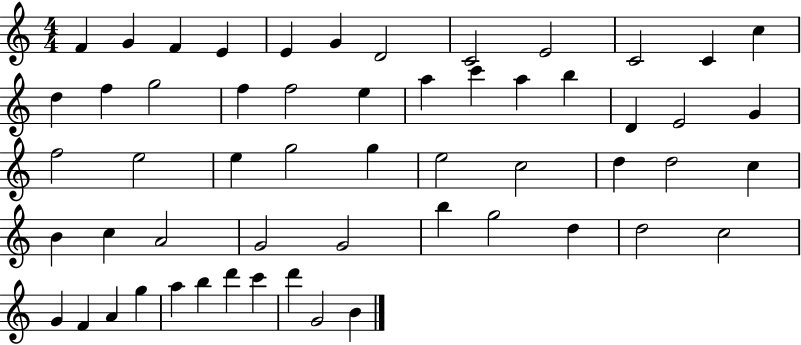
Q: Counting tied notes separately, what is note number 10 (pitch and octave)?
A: C4